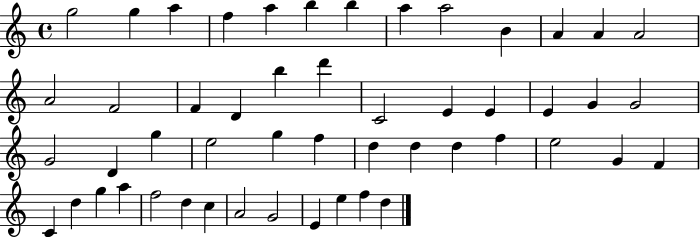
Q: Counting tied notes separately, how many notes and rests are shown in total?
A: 51